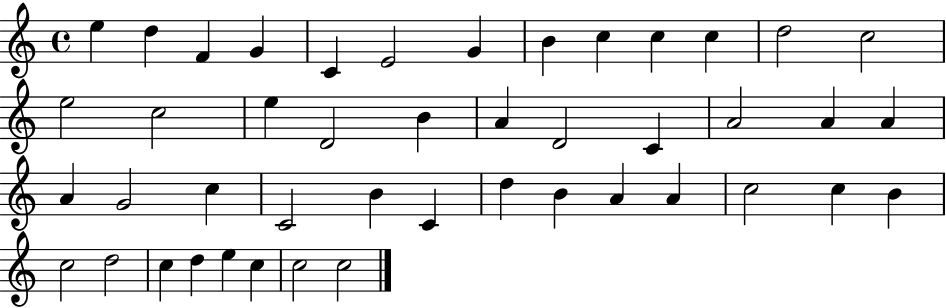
X:1
T:
M:C
L:1/8
K:C
e2 d2 F2 G2 | C2 E4 G2 | B2 c2 c2 c2 | d4 c4 |
e4 c4 | e2 D4 B2 | A2 D4 C2 | A4 A2 A2 |
A2 G4 c2 | C4 B2 C2 | d2 B2 A2 A2 | c4 c2 B2 |
c4 d4 | c2 d2 e2 c2 | c4 c4 |]